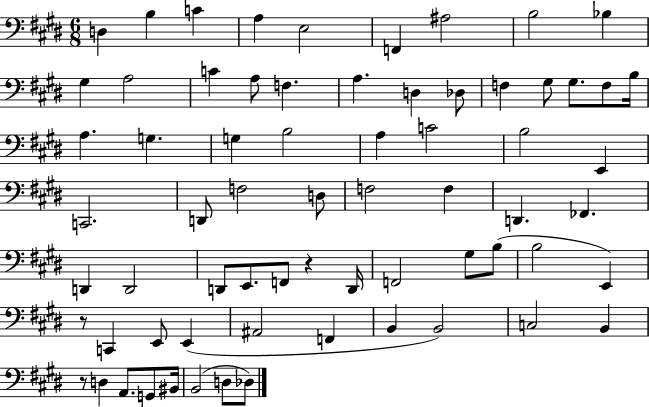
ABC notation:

X:1
T:
M:6/8
L:1/8
K:E clef=bass
=D,2 B,2 =C2 | A,2 E,4 | =F,,2 ^A,4 | B,4 _B,2 |
G,2 A,4 | =C2 A, =F,3 | A,3 =D,2 _D, | =F,2 G, G,3/2 =F, B,/2 |
A,3 =G,3 | =G,2 B,4 | A,2 =C4 | B,4 E,,2 |
=C,,6 | =D,, =F,4 =D, | =F,4 =F,2 | =D,,3 _F,,3 |
=D,,2 =D,,4 | =D,, E,,3/2 =F,, z2 =D,,/2 | =F,,4 G, (B, | B,4 E,,2) |
z =C,,2 E,, (E,,2 | ^A,,4 =F,,2 | B,,2 B,,4) | =C,4 B,,2 |
z =D,2 A,,3/2 =G,, ^B,,/2 | (B,,4 =D, _D,) |]